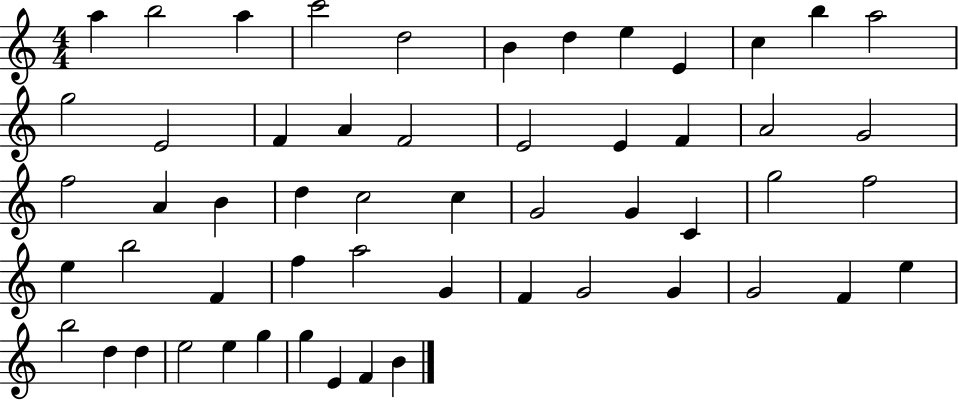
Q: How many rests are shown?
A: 0